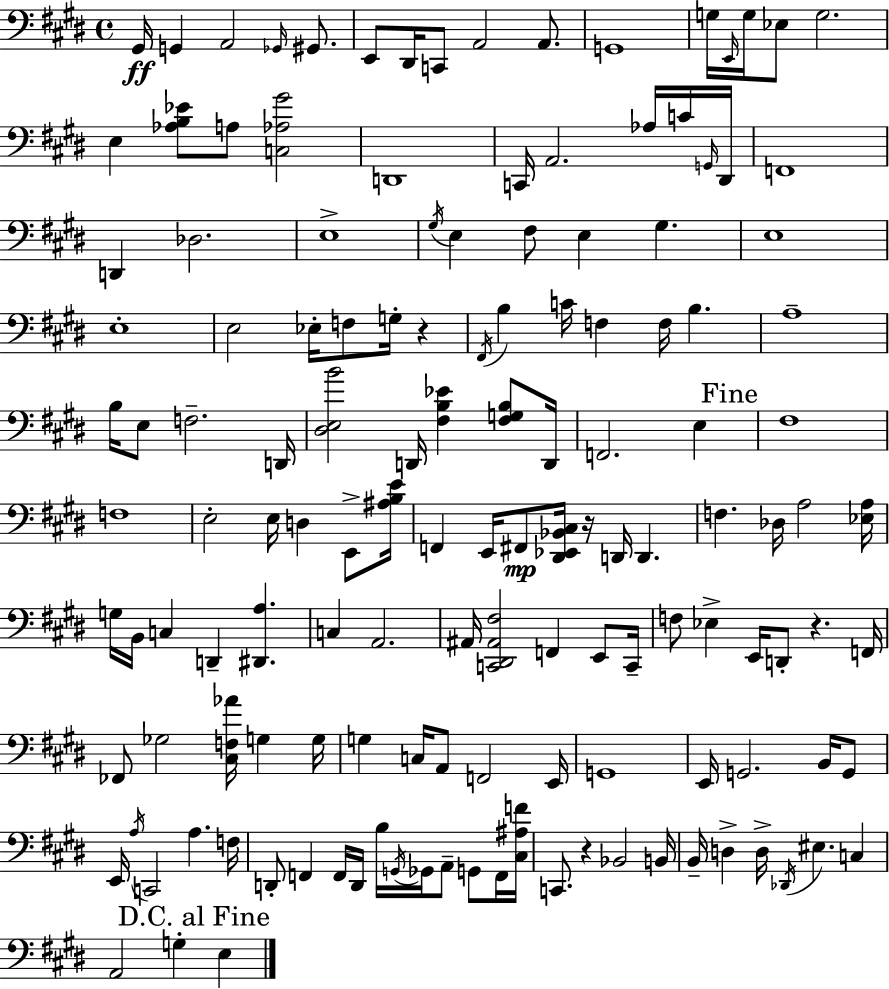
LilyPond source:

{
  \clef bass
  \time 4/4
  \defaultTimeSignature
  \key e \major
  gis,16\ff g,4 a,2 \grace { ges,16 } gis,8. | e,8 dis,16 c,8 a,2 a,8. | g,1 | g16 \grace { e,16 } g16 ees8 g2. | \break e4 <aes b ees'>8 a8 <c aes gis'>2 | d,1 | c,16 a,2. aes16 c'16 \grace { g,16 } dis,16 | f,1 | \break d,4 des2. | e1-> | \acciaccatura { gis16 } e4 fis8 e4 gis4. | e1 | \break e1-. | e2 ees16-. f8 g16-. r4 | \acciaccatura { fis,16 } b4 c'16 f4 f16 b4. | a1-- | \break b16 e8 f2.-- d,16 | <dis e b'>2 d,16 <fis b ees'>4 <fis g b>8 d,16 | f,2. e4 | \once \override Score.RehearsalMark.break-visibility = #begin-of-line-invisible \once \override Score.RehearsalMark.self-alignment-X = #RIGHT \mark "Fine" fis1 | \break f1 | e2-. e16 d4 e,8-> <ais b e'>16 | f,4 e,16 fis,8\mp <dis, ees, bes, cis>16 r16 d,16 d,4. | f4. des16 a2 <ees a>16 | \break g16 b,16 c4 d,4-- <dis, a>4. | c4 a,2. | ais,16 <c, dis, ais, fis>2 f,4 e,8 c,16-- | f8 ees4-> e,16 d,8-. r4. f,16 | \break fes,8 ges2 <cis f aes'>16 g4 g16 | g4 c16 a,8 f,2 e,16 | g,1 | e,16 g,2. b,16 g,8 | \break e,16 \acciaccatura { a16 } c,2 a4. f16 | d,8-. f,4 f,16 d,16 b16 \acciaccatura { g,16 } ges,16 a,8-- g,8 f,16 <cis ais f'>16 | c,8. r4 bes,2 b,16 | b,16-- d4-> d16-> \acciaccatura { des,16 } eis4. c4 | \break a,2 g4-. e4 | \once \override Score.RehearsalMark.break-visibility = #begin-of-line-invisible \once \override Score.RehearsalMark.self-alignment-X = #RIGHT \mark "D.C. al Fine" \bar "|."
}